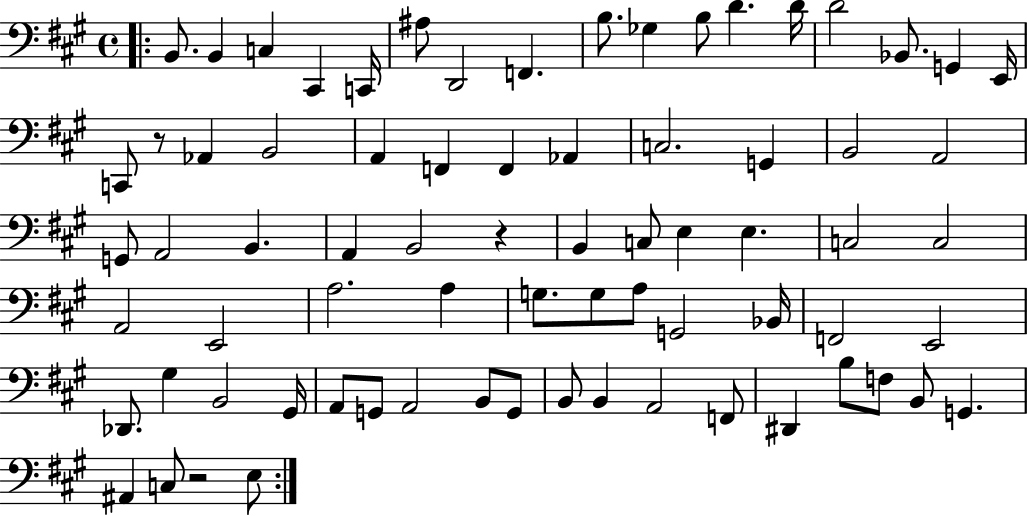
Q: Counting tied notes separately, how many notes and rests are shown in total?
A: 74